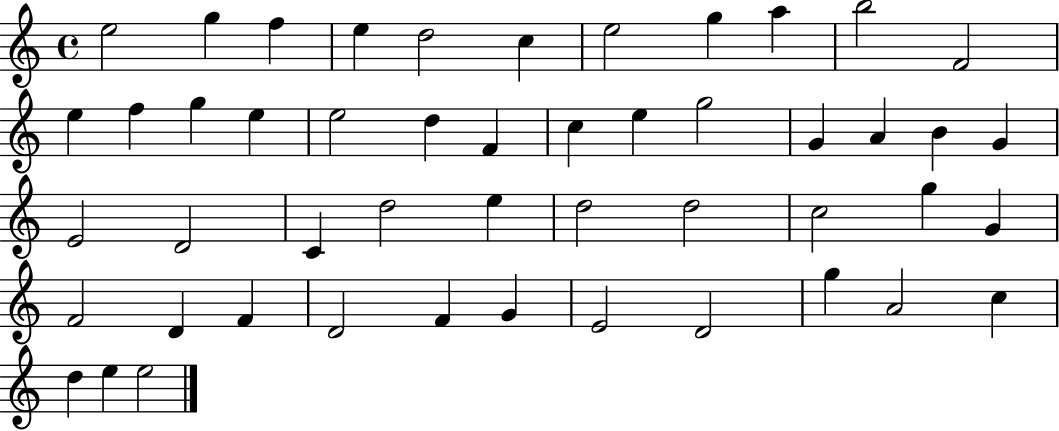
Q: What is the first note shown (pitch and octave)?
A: E5